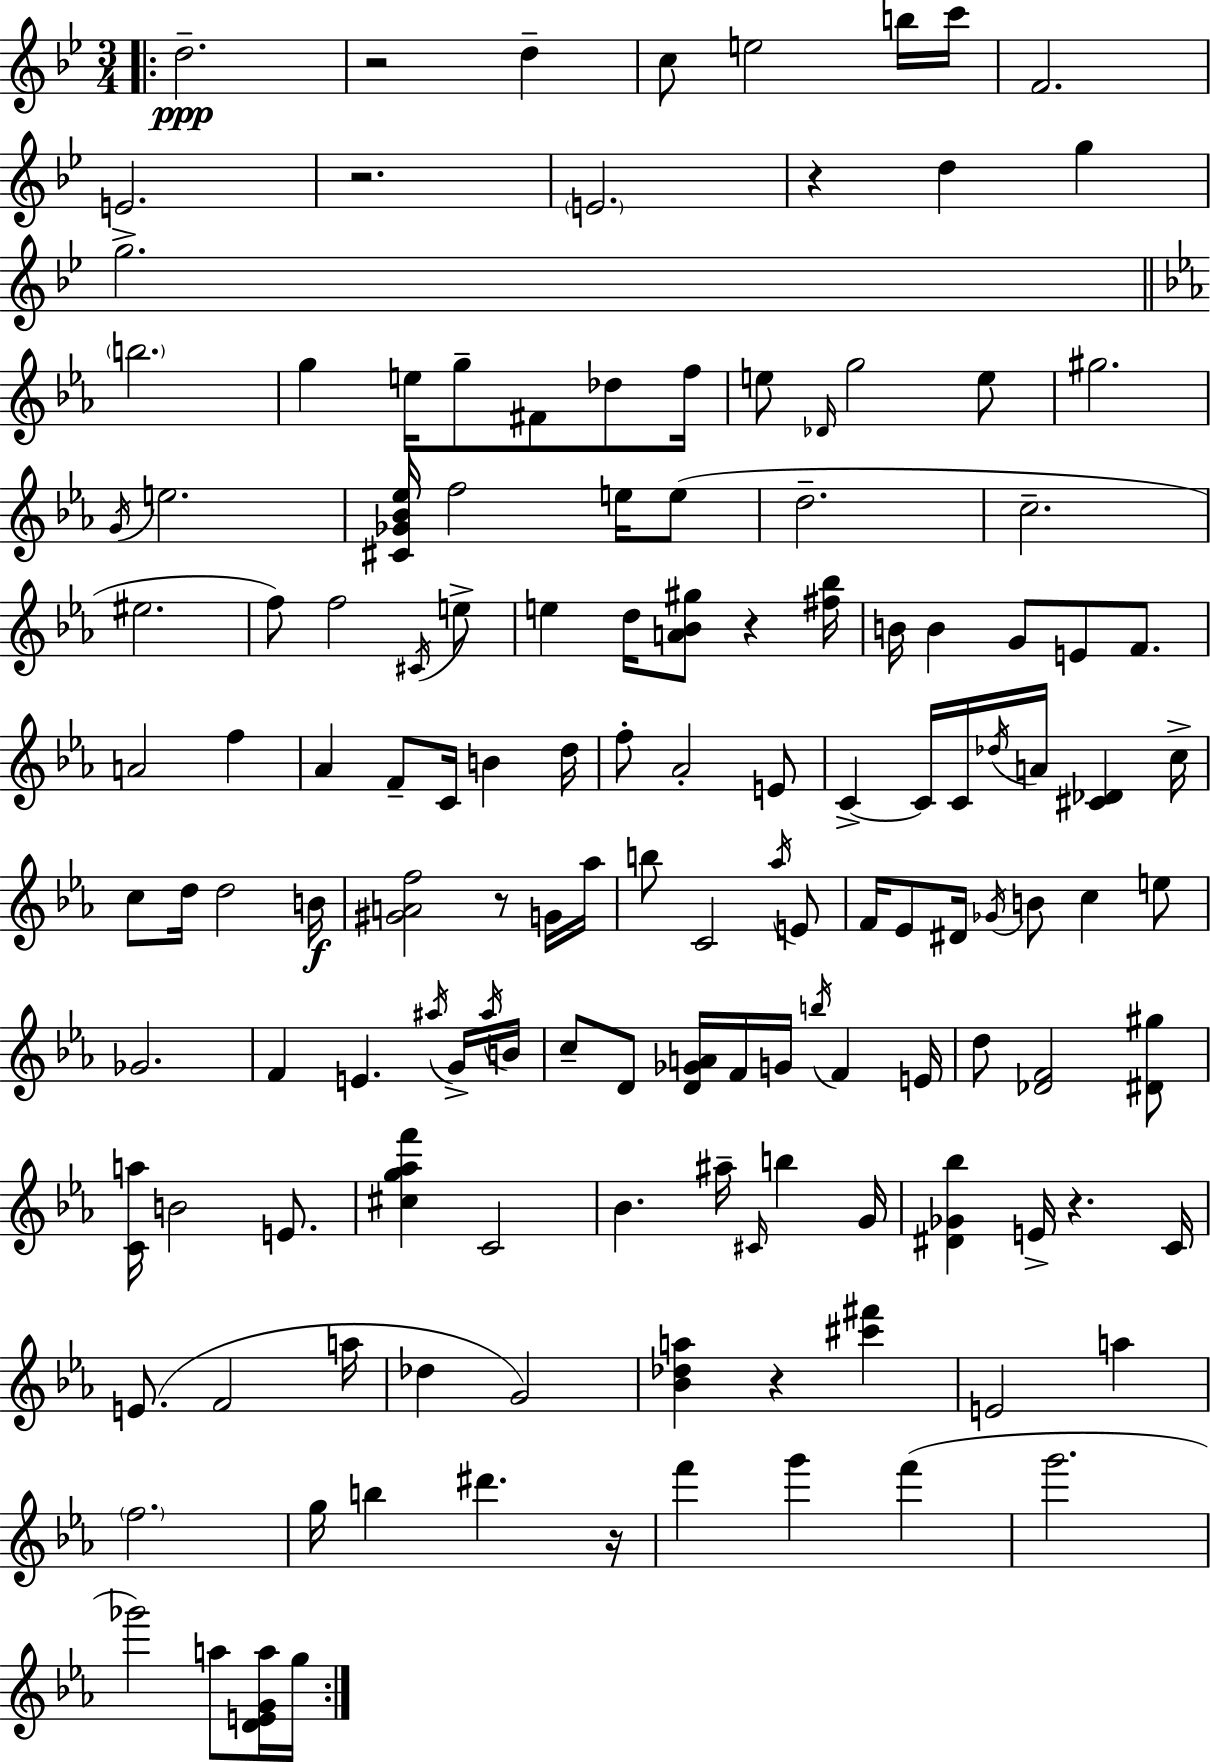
{
  \clef treble
  \numericTimeSignature
  \time 3/4
  \key bes \major
  \repeat volta 2 { \bar ".|:" d''2.--\ppp | r2 d''4-- | c''8 e''2 b''16 c'''16 | f'2. | \break e'2. | r2. | \parenthesize e'2. | r4 d''4 g''4 | \break g''2.-> | \bar "||" \break \key c \minor \parenthesize b''2. | g''4 e''16 g''8-- fis'8 des''8 f''16 | e''8 \grace { des'16 } g''2 e''8 | gis''2. | \break \acciaccatura { g'16 } e''2. | <cis' ges' bes' ees''>16 f''2 e''16 e''8( | d''2.-- | c''2.-- | \break eis''2. | f''8) f''2 \acciaccatura { cis'16 } e''8-> | e''4 d''16 <a' bes' gis''>8 r4 <fis'' bes''>16 | b'16 b'4 g'8 e'8 f'8. | \break a'2 f''4 | aes'4 f'8-- c'16 b'4 d''16 | f''8-. aes'2-. e'8 | c'4->~ c'16 c'16 \acciaccatura { des''16 } a'16 <cis' des'>4 c''16-> | \break c''8 d''16 d''2 b'16\f | <gis' a' f''>2 r8 g'16 aes''16 | b''8 c'2 \acciaccatura { aes''16 } e'8 | f'16 ees'8 dis'16 \acciaccatura { ges'16 } b'8 c''4 e''8 | \break ges'2. | f'4 e'4. \acciaccatura { ais''16 } g'16-> \acciaccatura { ais''16 } b'16 | c''8-- d'8 <d' ges' a'>16 f'16 g'16 \acciaccatura { b''16 } f'4 e'16 | d''8 <des' f'>2 <dis' gis''>8 | \break <c' a''>16 b'2 e'8. | <cis'' g'' aes'' f'''>4 c'2 | bes'4. ais''16-- \grace { cis'16 } b''4 g'16 | <dis' ges' bes''>4 e'16-> r4. c'16 | \break e'8.( f'2 a''16 | des''4 g'2) | <bes' des'' a''>4 r4 <cis''' fis'''>4 | e'2 a''4 | \break \parenthesize f''2. | g''16 b''4 dis'''4. r16 | f'''4 g'''4 f'''4( | g'''2. | \break ges'''2) a''8 <d' e' g' a''>16 g''16 | }
}